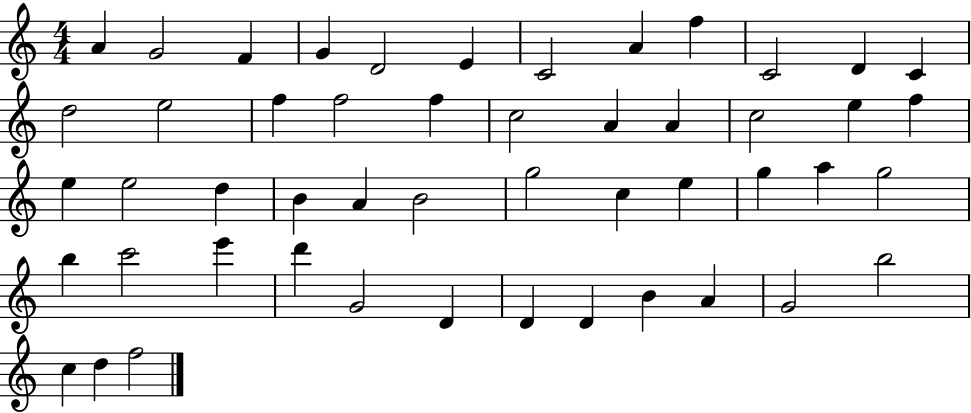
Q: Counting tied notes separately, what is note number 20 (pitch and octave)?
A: A4